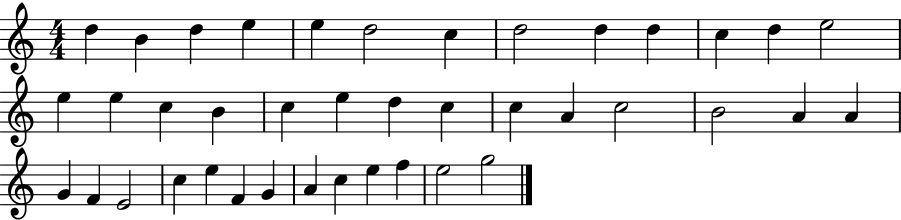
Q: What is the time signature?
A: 4/4